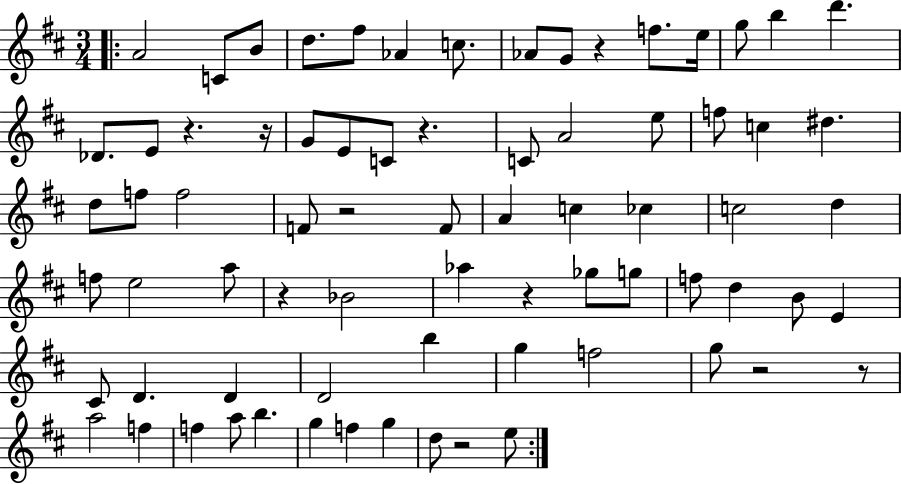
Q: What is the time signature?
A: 3/4